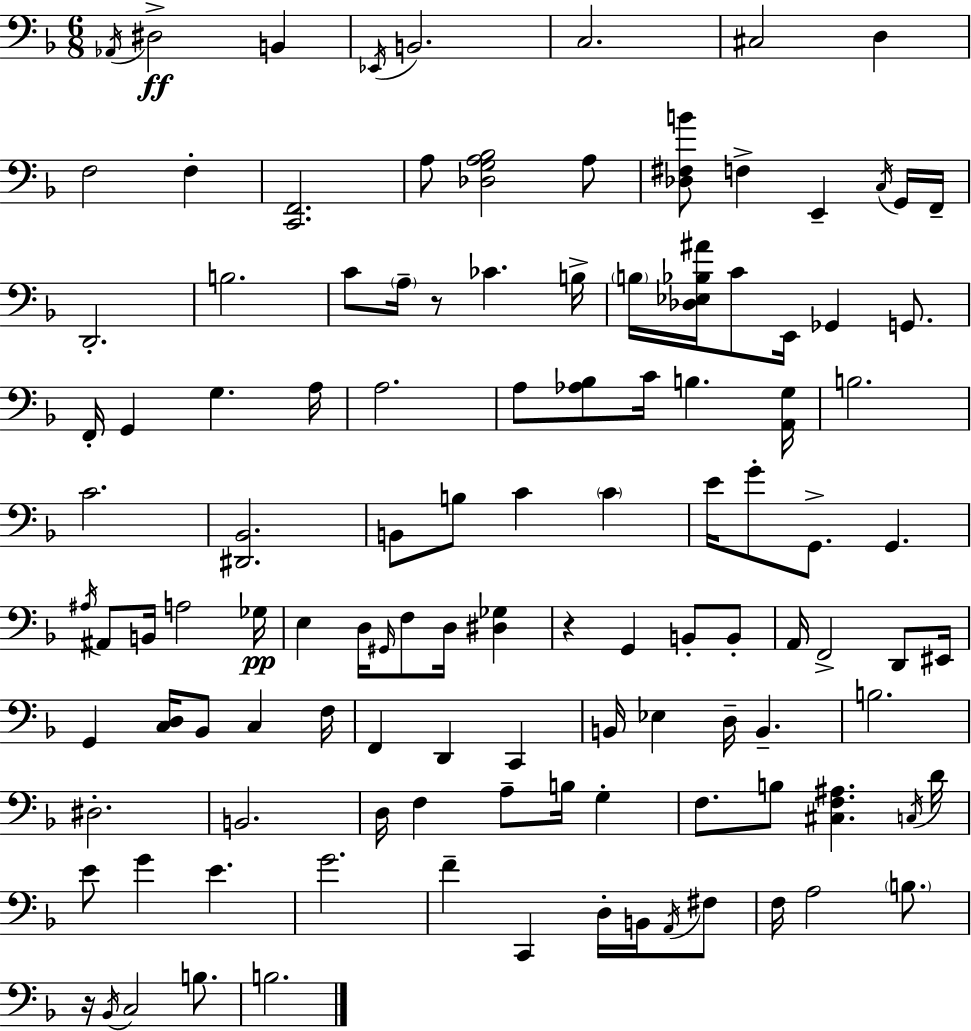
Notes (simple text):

{Ab2/s} D#3/h B2/q {Eb2/s} B2/h. C3/h. C#3/h D3/q F3/h F3/q [C2,F2]/h. A3/e [Db3,G3,A3,Bb3]/h A3/e [Db3,F#3,B4]/e F3/q E2/q {C3/s} G2/s F2/s D2/h. B3/h. C4/e A3/s R/e Cb4/q. B3/s B3/s [Db3,Eb3,Bb3,A#4]/s C4/e E2/s Gb2/q G2/e. F2/s G2/q G3/q. A3/s A3/h. A3/e [Ab3,Bb3]/e C4/s B3/q. [A2,G3]/s B3/h. C4/h. [D#2,Bb2]/h. B2/e B3/e C4/q C4/q E4/s G4/e G2/e. G2/q. {A#3/s} A#2/e B2/s A3/h Gb3/s E3/q D3/s {G#2/s} F3/e D3/s [D#3,Gb3]/q R/q G2/q B2/e B2/e A2/s F2/h D2/e E#2/s G2/q [C3,D3]/s Bb2/e C3/q F3/s F2/q D2/q C2/q B2/s Eb3/q D3/s B2/q. B3/h. D#3/h. B2/h. D3/s F3/q A3/e B3/s G3/q F3/e. B3/e [C#3,F3,A#3]/q. {C3/s} D4/s E4/e G4/q E4/q. G4/h. F4/q C2/q D3/s B2/s {A2/s} F#3/e F3/s A3/h B3/e. R/s {Bb2/s} C3/h B3/e. B3/h.